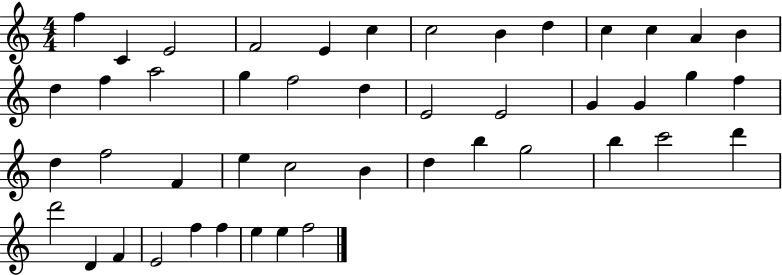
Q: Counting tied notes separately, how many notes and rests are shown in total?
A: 46